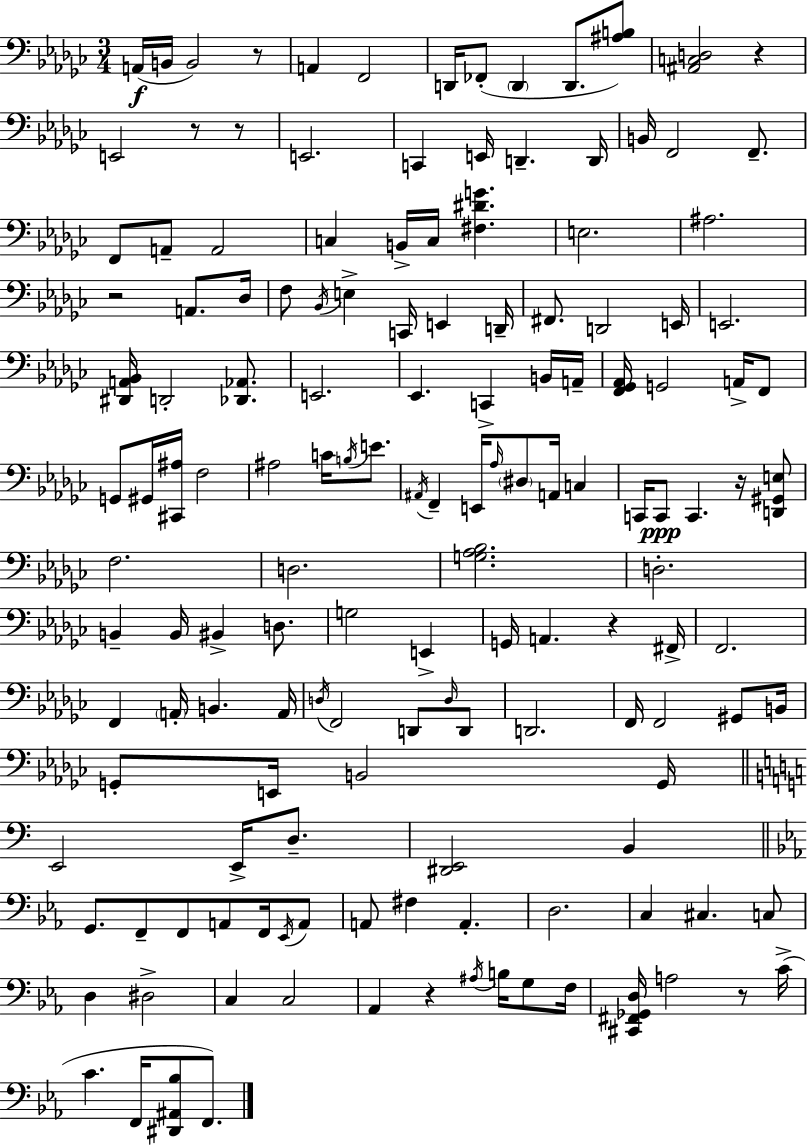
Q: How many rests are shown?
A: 9